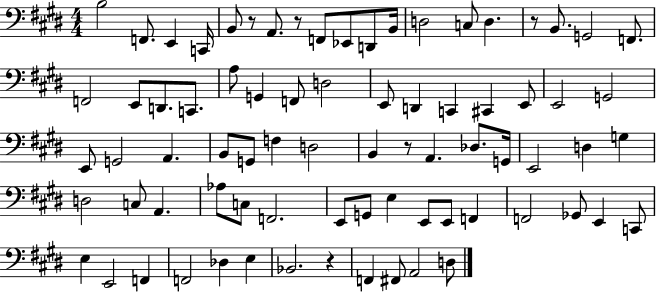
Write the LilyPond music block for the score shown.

{
  \clef bass
  \numericTimeSignature
  \time 4/4
  \key e \major
  b2 f,8. e,4 c,16 | b,8 r8 a,8. r8 f,8 ees,8 d,8 b,16 | d2 c8 d4. | r8 b,8. g,2 f,8. | \break f,2 e,8 d,8. c,8. | a8 g,4 f,8 d2 | e,8 d,4 c,4 cis,4 e,8 | e,2 g,2 | \break e,8 g,2 a,4. | b,8 g,8 f4 d2 | b,4 r8 a,4. des8. g,16 | e,2 d4 g4 | \break d2 c8 a,4. | aes8 c8 f,2. | e,8 g,8 e4 e,8 e,8 f,4 | f,2 ges,8 e,4 c,8 | \break e4 e,2 f,4 | f,2 des4 e4 | bes,2. r4 | f,4 fis,8 a,2 d8 | \break \bar "|."
}